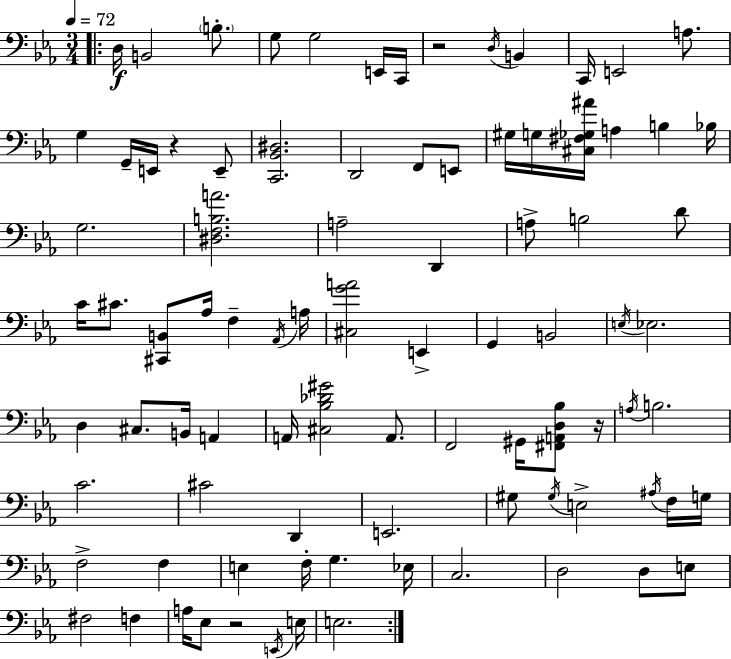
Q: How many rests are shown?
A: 4